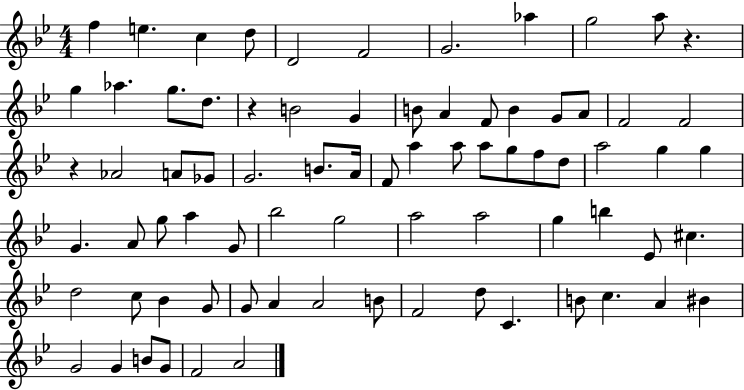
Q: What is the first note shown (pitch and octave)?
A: F5